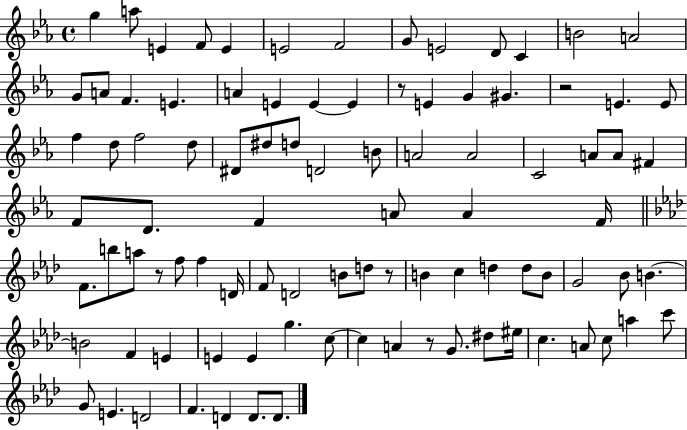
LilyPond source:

{
  \clef treble
  \time 4/4
  \defaultTimeSignature
  \key ees \major
  g''4 a''8 e'4 f'8 e'4 | e'2 f'2 | g'8 e'2 d'8 c'4 | b'2 a'2 | \break g'8 a'8 f'4. e'4. | a'4 e'4 e'4~ e'4 | r8 e'4 g'4 gis'4. | r2 e'4. e'8 | \break f''4 d''8 f''2 d''8 | dis'8 dis''8 d''8 d'2 b'8 | a'2 a'2 | c'2 a'8 a'8 fis'4 | \break f'8 d'8. f'4 a'8 a'4 f'16 | \bar "||" \break \key aes \major f'8. b''8 a''8 r8 f''8 f''4 d'16 | f'8 d'2 b'8 d''8 r8 | b'4 c''4 d''4 d''8 b'8 | g'2 bes'8 b'4.~ | \break b'2 f'4 e'4 | e'4 e'4 g''4. c''8~ | c''4 a'4 r8 g'8. dis''8 eis''16 | c''4. a'8 c''8 a''4 c'''8 | \break g'8 e'4. d'2 | f'4. d'4 d'8. d'8. | \bar "|."
}